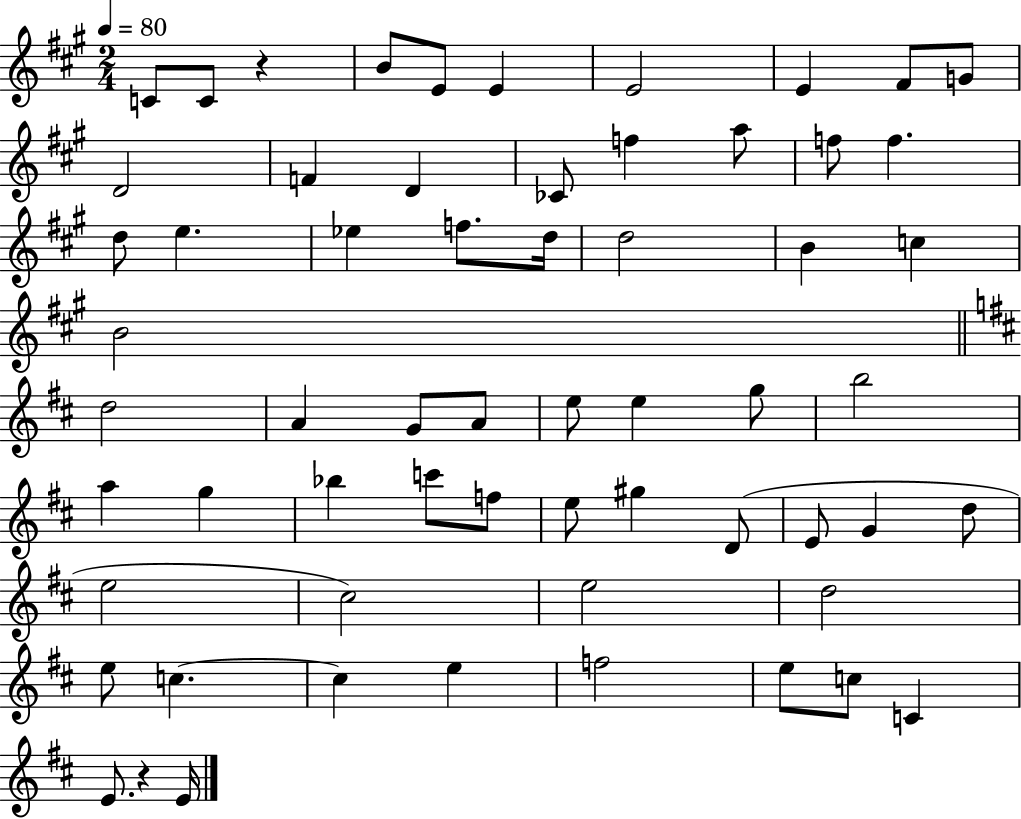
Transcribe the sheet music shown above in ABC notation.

X:1
T:
M:2/4
L:1/8
Q:1/4=80
K:A
=C =C z2 | B E E2 | E4 | E2 F =G |
D4 | =F2 D2 | _C =f2 a | =f =f3 |
d e3 | _e2 =f3/2 d/2 | d4 | B2 =c2 |
B4 ||
K:D
d4 | A2 G A | e e2 g | b4 |
a2 g2 | _b2 =c' =f | e ^g2 (D | E G2 d |
e4 | c4) | e4 | d4 |
e =c3- | =c2 e2 | =f4 | e =c =C2 |
E3/2 z2 E/2 |]